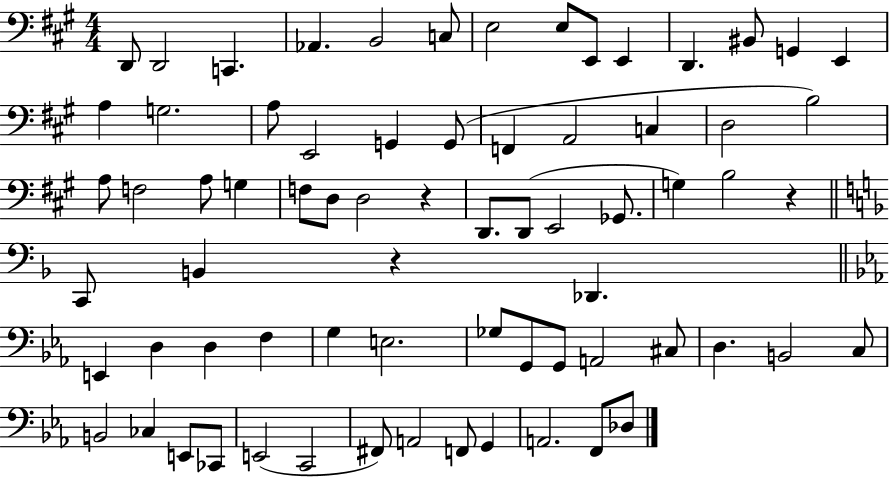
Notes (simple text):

D2/e D2/h C2/q. Ab2/q. B2/h C3/e E3/h E3/e E2/e E2/q D2/q. B#2/e G2/q E2/q A3/q G3/h. A3/e E2/h G2/q G2/e F2/q A2/h C3/q D3/h B3/h A3/e F3/h A3/e G3/q F3/e D3/e D3/h R/q D2/e. D2/e E2/h Gb2/e. G3/q B3/h R/q C2/e B2/q R/q Db2/q. E2/q D3/q D3/q F3/q G3/q E3/h. Gb3/e G2/e G2/e A2/h C#3/e D3/q. B2/h C3/e B2/h Cb3/q E2/e Cb2/e E2/h C2/h F#2/e A2/h F2/e G2/q A2/h. F2/e Db3/e